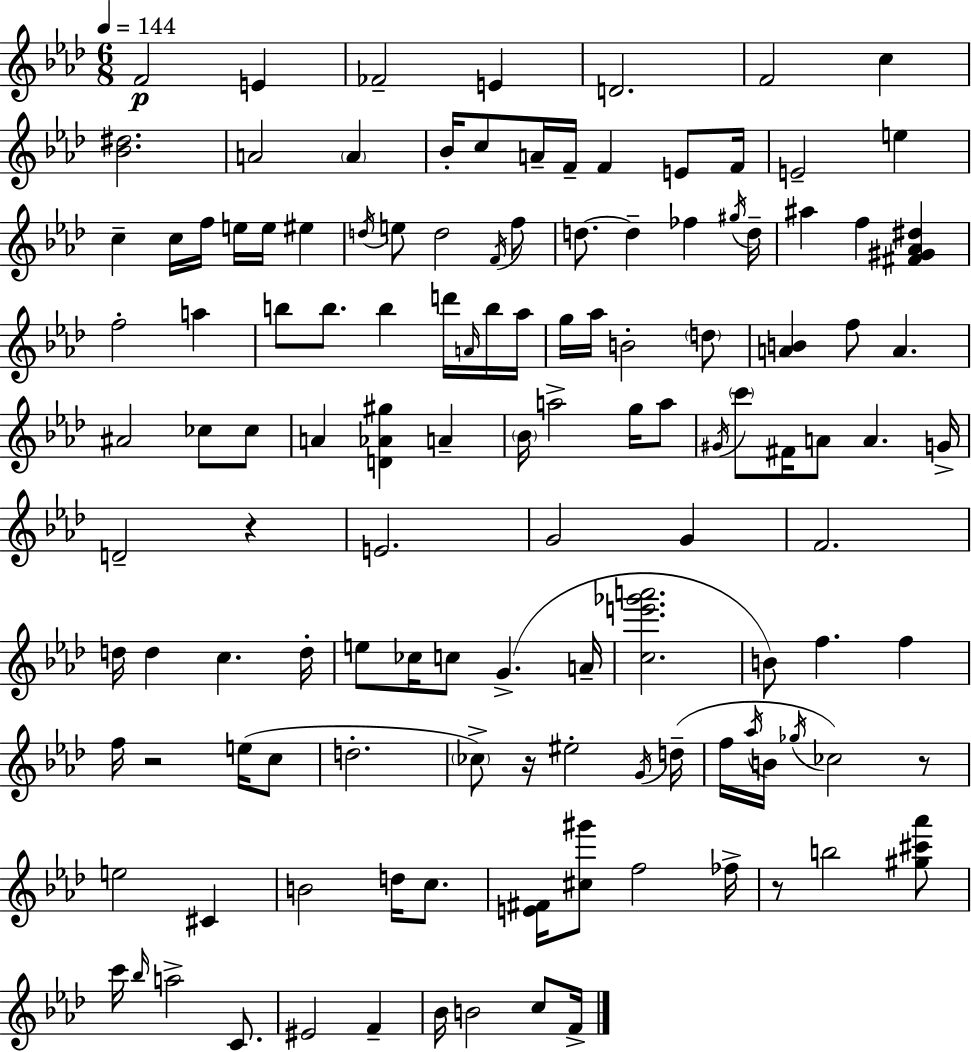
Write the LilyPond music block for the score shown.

{
  \clef treble
  \numericTimeSignature
  \time 6/8
  \key aes \major
  \tempo 4 = 144
  f'2\p e'4 | fes'2-- e'4 | d'2. | f'2 c''4 | \break <bes' dis''>2. | a'2 \parenthesize a'4 | bes'16-. c''8 a'16-- f'16-- f'4 e'8 f'16 | e'2-- e''4 | \break c''4-- c''16 f''16 e''16 e''16 eis''4 | \acciaccatura { d''16 } e''8 d''2 \acciaccatura { f'16 } f''8 | d''8.~ d''4-- fes''4 \acciaccatura { gis''16 } d''16-- | ais''4 f''4 <fis' gis' aes' dis''>4 | \break f''2-. a''4 | b''8 b''8. b''4 d'''16 \grace { a'16 } b''16 aes''16 | g''16 aes''16 b'2-. \parenthesize d''8 | <a' b'>4 f''8 a'4. | \break ais'2 ces''8 ces''8 | a'4 <d' aes' gis''>4 a'4-- | \parenthesize bes'16 a''2-> g''16 a''8 | \acciaccatura { gis'16 } \parenthesize c'''8 fis'16 a'8 a'4. g'16-> | \break d'2-- r4 | e'2. | g'2 g'4 | f'2. | \break d''16 d''4 c''4. d''16-. | e''8 ces''16 c''8 g'4.->( a'16-- | <c'' e''' ges''' a'''>2. | b'8) f''4. f''4 | \break f''16 r2 e''16( c''8 | d''2.-. | \parenthesize ces''8->) r16 eis''2-. \acciaccatura { g'16 }( d''16-- | f''16 \acciaccatura { aes''16 } b'16 \acciaccatura { ges''16 }) ces''2 r8 | \break e''2 cis'4 | b'2 d''16 c''8. | <e' fis'>16 <cis'' gis'''>8 f''2 fes''16-> | r8 b''2 <gis'' cis''' aes'''>8 | \break c'''16 \grace { bes''16 } a''2-> c'8. | eis'2 f'4-- | bes'16 b'2 c''8 f'16-> | \bar "|."
}